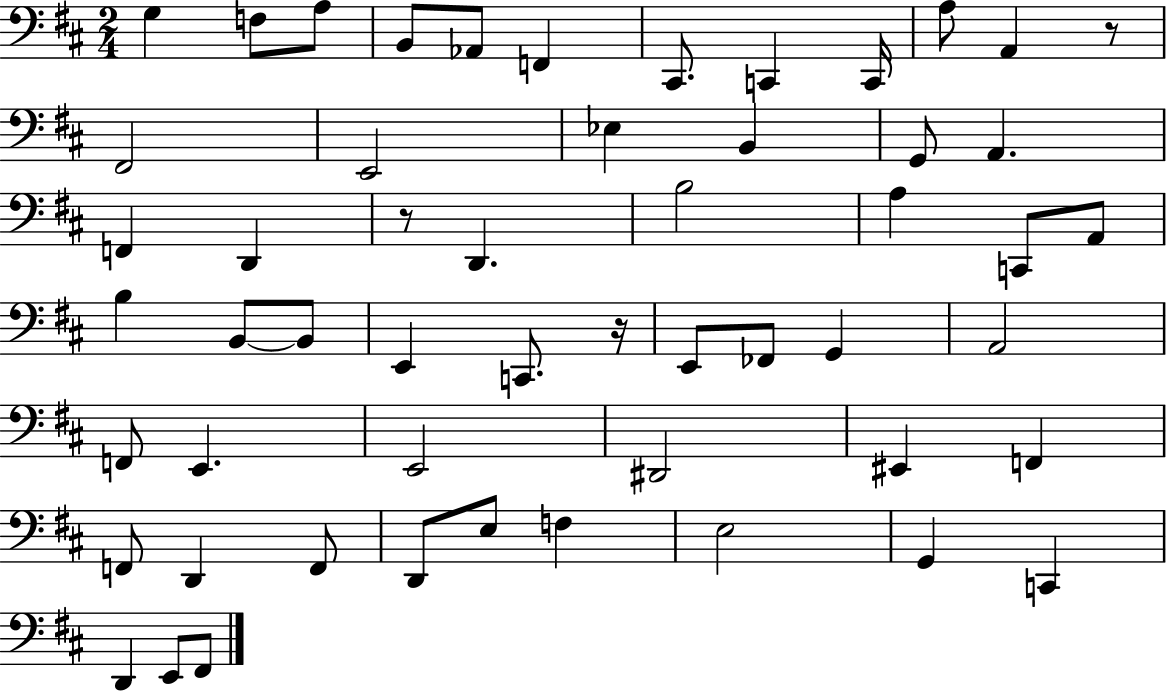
G3/q F3/e A3/e B2/e Ab2/e F2/q C#2/e. C2/q C2/s A3/e A2/q R/e F#2/h E2/h Eb3/q B2/q G2/e A2/q. F2/q D2/q R/e D2/q. B3/h A3/q C2/e A2/e B3/q B2/e B2/e E2/q C2/e. R/s E2/e Fb2/e G2/q A2/h F2/e E2/q. E2/h D#2/h E#2/q F2/q F2/e D2/q F2/e D2/e E3/e F3/q E3/h G2/q C2/q D2/q E2/e F#2/e